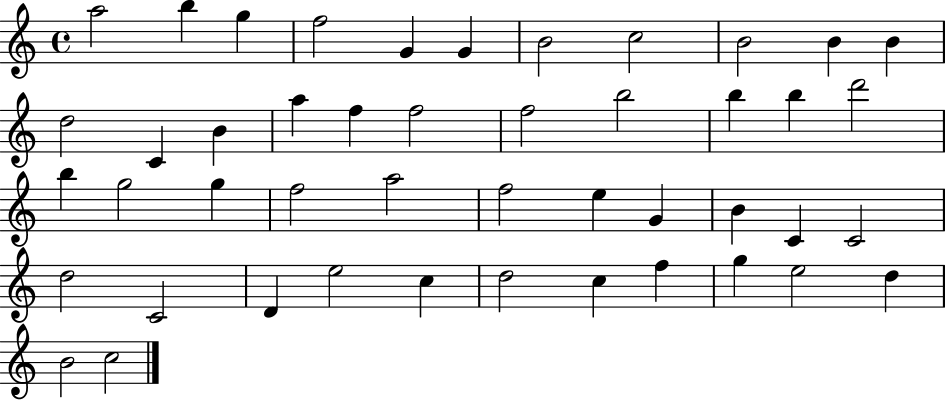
X:1
T:
M:C
L:1/8
K:C
a4 b2 g2 | f4 G2 G2 | B4 c4 | B4 B2 B2 |
d4 C2 B2 | a2 f2 f4 | f4 b4 | b2 b2 d'4 |
b2 g4 g2 | f4 a4 | f4 e2 G2 | B2 C2 C4 |
d4 C4 | D2 e4 c2 | d4 c2 f2 | g2 e4 d2 |
B4 c4 |]